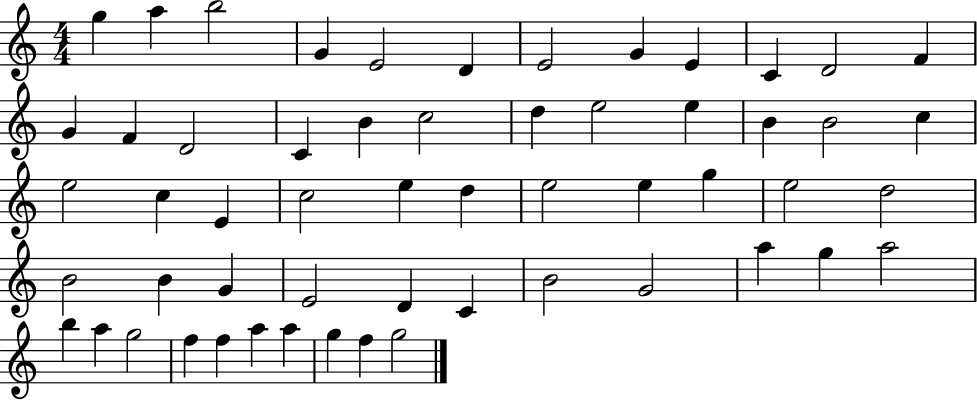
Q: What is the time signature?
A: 4/4